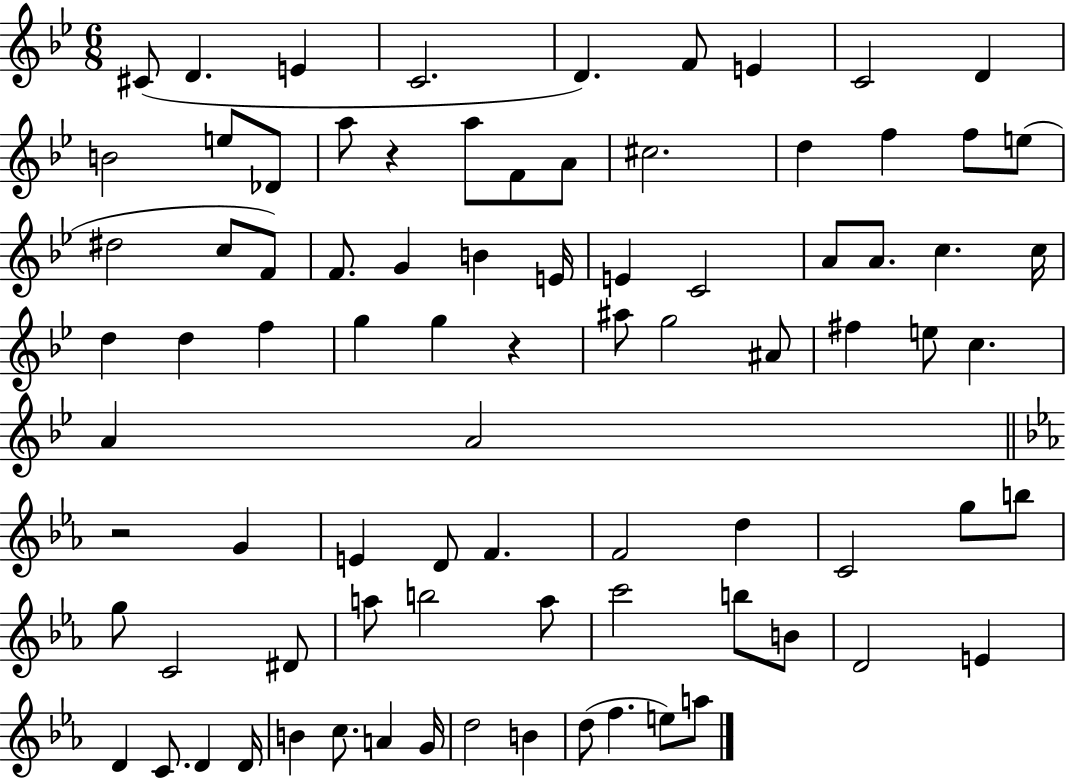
{
  \clef treble
  \numericTimeSignature
  \time 6/8
  \key bes \major
  cis'8( d'4. e'4 | c'2. | d'4.) f'8 e'4 | c'2 d'4 | \break b'2 e''8 des'8 | a''8 r4 a''8 f'8 a'8 | cis''2. | d''4 f''4 f''8 e''8( | \break dis''2 c''8 f'8) | f'8. g'4 b'4 e'16 | e'4 c'2 | a'8 a'8. c''4. c''16 | \break d''4 d''4 f''4 | g''4 g''4 r4 | ais''8 g''2 ais'8 | fis''4 e''8 c''4. | \break a'4 a'2 | \bar "||" \break \key c \minor r2 g'4 | e'4 d'8 f'4. | f'2 d''4 | c'2 g''8 b''8 | \break g''8 c'2 dis'8 | a''8 b''2 a''8 | c'''2 b''8 b'8 | d'2 e'4 | \break d'4 c'8. d'4 d'16 | b'4 c''8. a'4 g'16 | d''2 b'4 | d''8( f''4. e''8) a''8 | \break \bar "|."
}